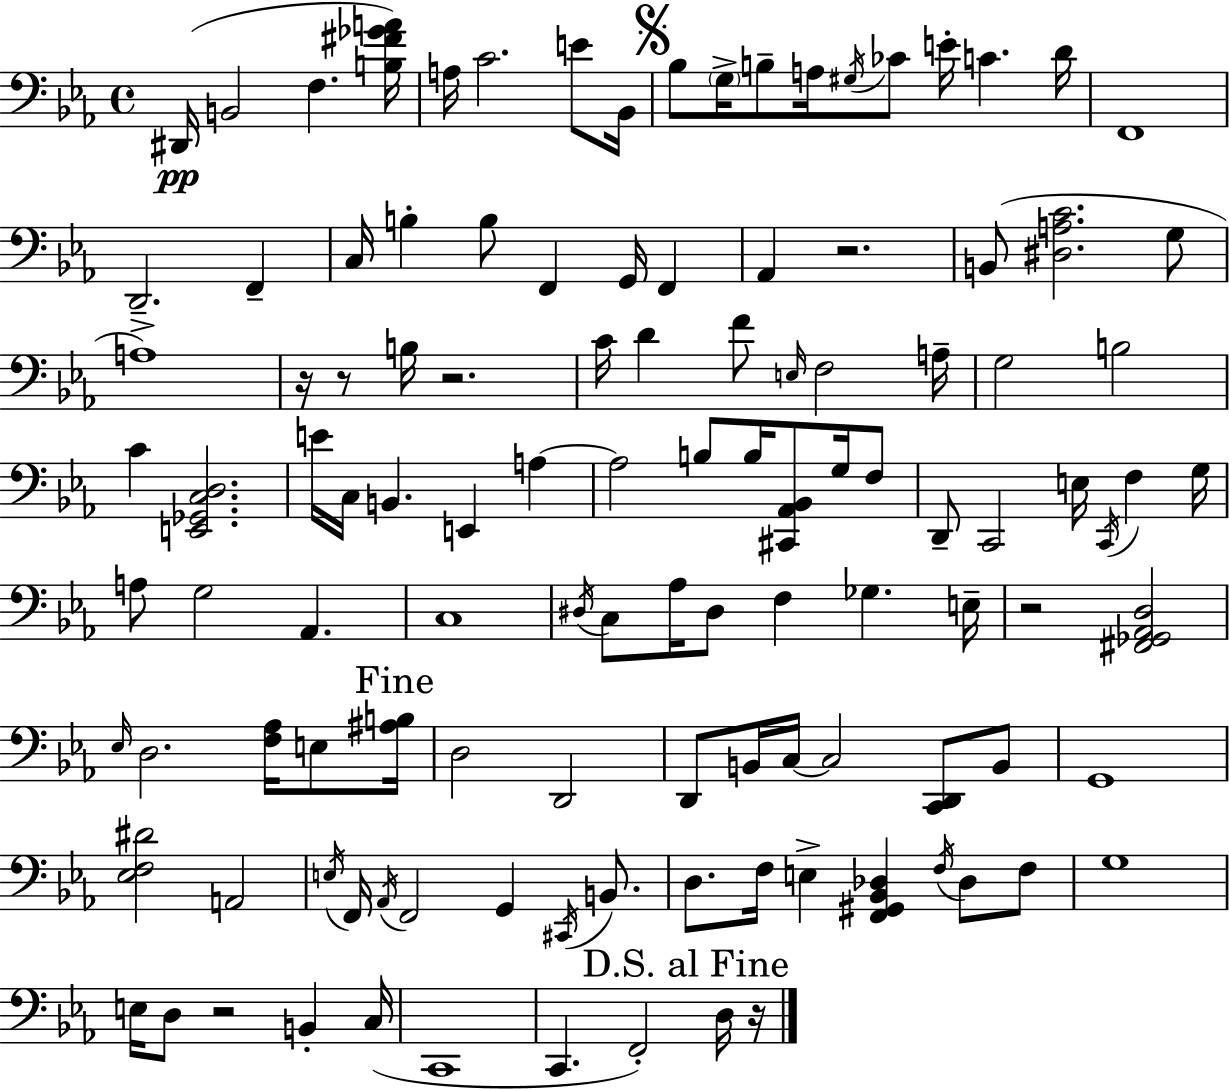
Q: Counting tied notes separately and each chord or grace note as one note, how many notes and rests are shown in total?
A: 117